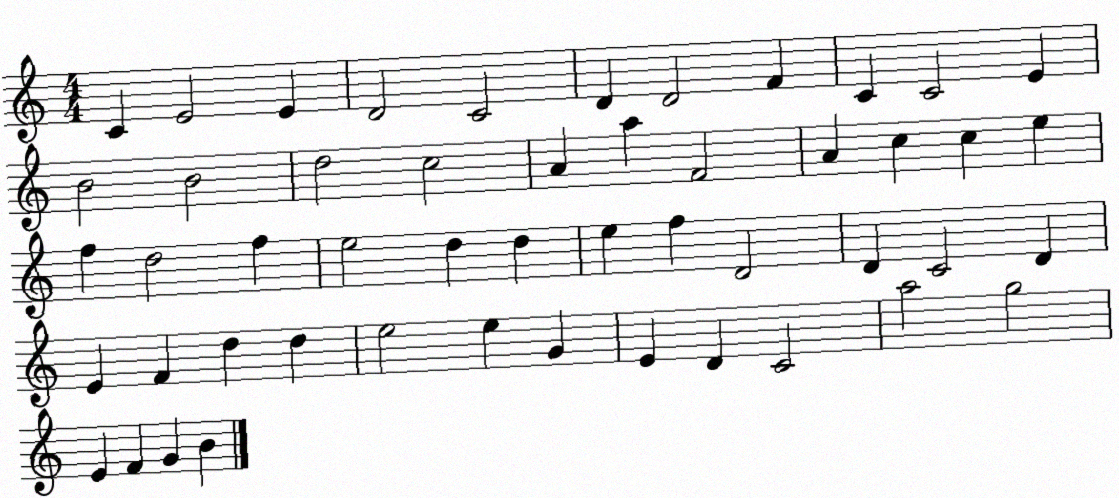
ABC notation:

X:1
T:
M:4/4
L:1/8
K:C
C2 E4 E2 | D4 C4 | D2 D4 F2 | C2 C4 E2 |
B4 B4 | d4 c4 | A2 a2 F4 | A2 c2 c2 e2 |
f2 d4 f2 | e4 d2 d2 | e2 f2 D4 | D2 C4 D2 |
E2 F2 d2 d2 | e4 e2 G2 | E2 D2 C4 | a4 g4 |
E2 F2 G2 B2 |]